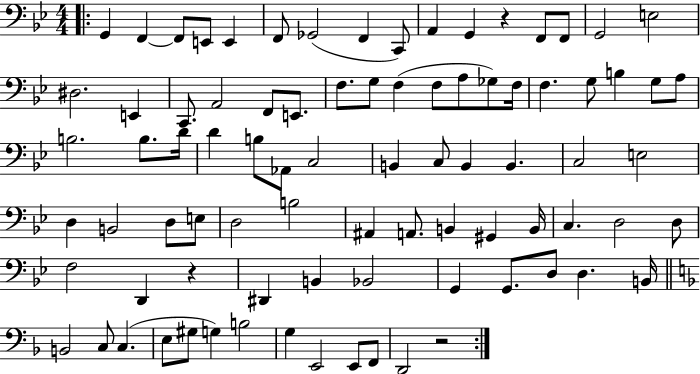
{
  \clef bass
  \numericTimeSignature
  \time 4/4
  \key bes \major
  \repeat volta 2 { \bar ".|:" g,4 f,4~ f,8 e,8 e,4 | f,8 ges,2( f,4 c,8) | a,4 g,4 r4 f,8 f,8 | g,2 e2 | \break dis2. e,4 | c,8. a,2 f,8 e,8. | f8. g8 f4( f8 a8 ges8) f16 | f4. g8 b4 g8 a8 | \break b2. b8. d'16 | d'4 b8 aes,8 c2 | b,4 c8 b,4 b,4. | c2 e2 | \break d4 b,2 d8 e8 | d2 b2 | ais,4 a,8. b,4 gis,4 b,16 | c4. d2 d8 | \break f2 d,4 r4 | dis,4 b,4 bes,2 | g,4 g,8. d8 d4. b,16 | \bar "||" \break \key d \minor b,2 c8 c4.( | e8 gis8 g4) b2 | g4 e,2 e,8 f,8 | d,2 r2 | \break }
}